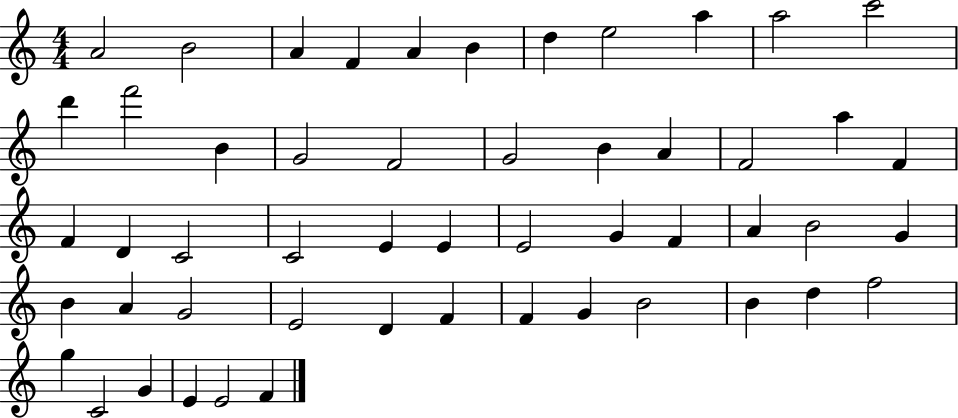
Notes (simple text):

A4/h B4/h A4/q F4/q A4/q B4/q D5/q E5/h A5/q A5/h C6/h D6/q F6/h B4/q G4/h F4/h G4/h B4/q A4/q F4/h A5/q F4/q F4/q D4/q C4/h C4/h E4/q E4/q E4/h G4/q F4/q A4/q B4/h G4/q B4/q A4/q G4/h E4/h D4/q F4/q F4/q G4/q B4/h B4/q D5/q F5/h G5/q C4/h G4/q E4/q E4/h F4/q